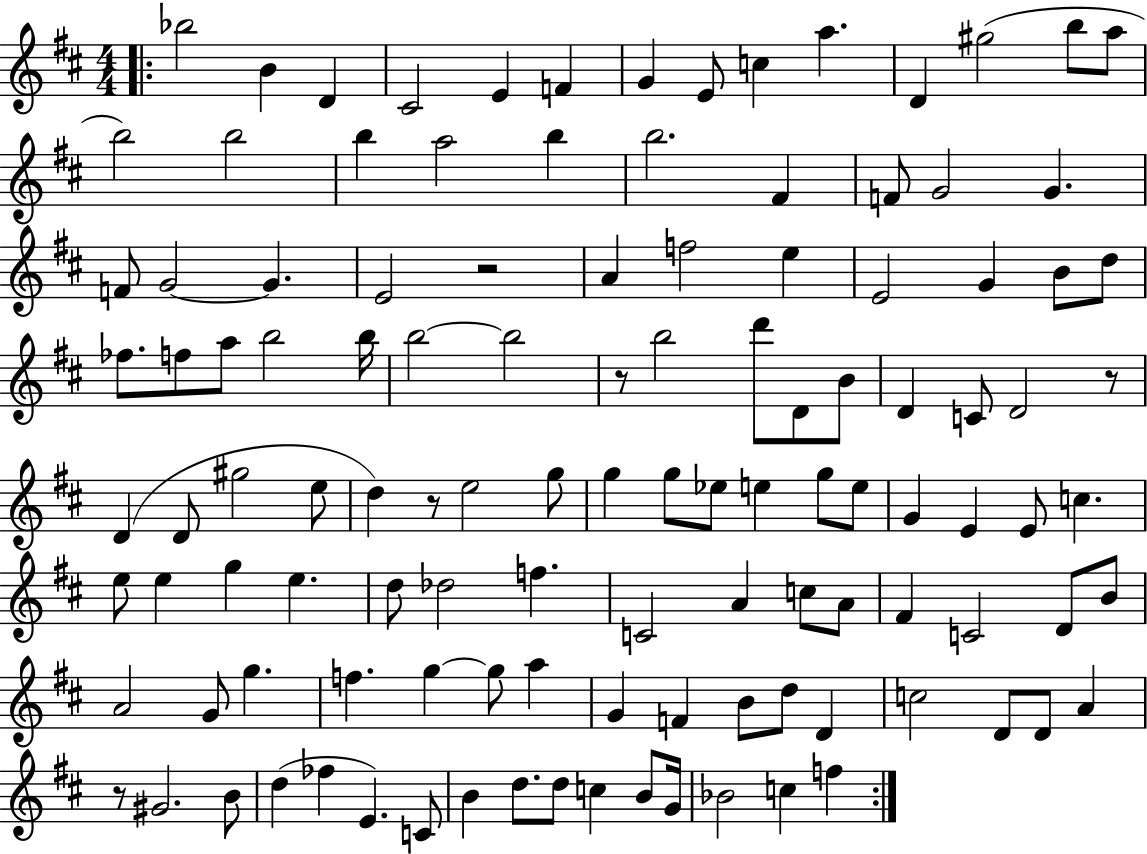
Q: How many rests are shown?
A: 5